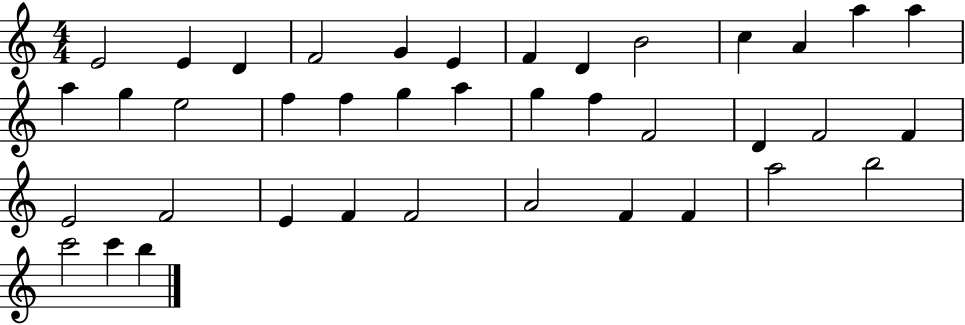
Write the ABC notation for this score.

X:1
T:
M:4/4
L:1/8
K:C
E4 E2 D2 | F4 G2 E2 | F2 D2 B4 | c2 A2 a2 a2 |
a2 g2 e4 | f2 f2 g2 a2 | g2 f2 F4 | D2 F4 F2 |
E4 F4 | E2 F2 F4 | A4 F2 F2 | a4 b4 |
c'4 c'2 b2 |]